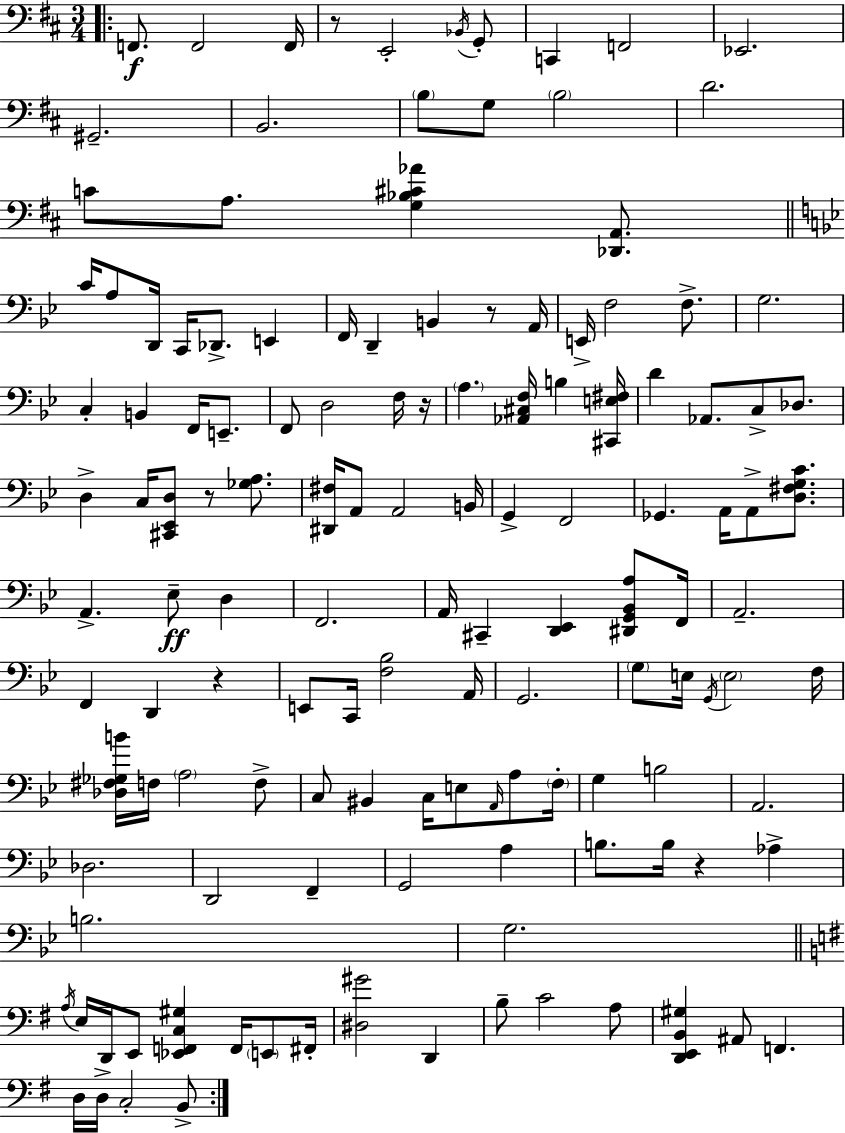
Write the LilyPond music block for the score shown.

{
  \clef bass
  \numericTimeSignature
  \time 3/4
  \key d \major
  \repeat volta 2 { \bar ".|:" f,8.\f f,2 f,16 | r8 e,2-. \acciaccatura { bes,16 } g,8-. | c,4 f,2 | ees,2. | \break gis,2.-- | b,2. | \parenthesize b8 g8 \parenthesize b2 | d'2. | \break c'8 a8. <g bes cis' aes'>4 <des, a,>8. | \bar "||" \break \key bes \major c'16 a8 d,16 c,16 des,8.-> e,4 | f,16 d,4-- b,4 r8 a,16 | e,16-> f2 f8.-> | g2. | \break c4-. b,4 f,16 e,8.-- | f,8 d2 f16 r16 | \parenthesize a4. <aes, cis f>16 b4 <cis, e fis>16 | d'4 aes,8. c8-> des8. | \break d4-> c16 <cis, ees, d>8 r8 <ges a>8. | <dis, fis>16 a,8 a,2 b,16 | g,4-> f,2 | ges,4. a,16 a,8-> <d fis g c'>8. | \break a,4.-> ees8--\ff d4 | f,2. | a,16 cis,4-- <d, ees,>4 <dis, g, bes, a>8 f,16 | a,2.-- | \break f,4 d,4 r4 | e,8 c,16 <f bes>2 a,16 | g,2. | \parenthesize g8 e16 \acciaccatura { g,16 } \parenthesize e2 f16 | \break <des fis ges b'>16 f16 \parenthesize a2 f8-> | c8 bis,4 c16 e8 \grace { a,16 } a8 \parenthesize f16-. | g4 b2 | a,2. | \break des2. | d,2 f,4-- | g,2 a4 | b8. b16 r4 aes4-> | \break b2. | g2. | \bar "||" \break \key e \minor \acciaccatura { a16 } e16 d,16 e,8 <ees, f, c gis>4 f,16 \parenthesize e,8 fis,16-. | <dis gis'>2 d,4 | b8-- c'2 a8 | <d, e, b, gis>4 ais,8 f,4. | \break d16 d16-> c2-. b,8-> | }
}